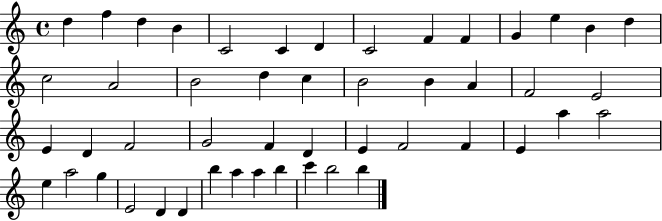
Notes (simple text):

D5/q F5/q D5/q B4/q C4/h C4/q D4/q C4/h F4/q F4/q G4/q E5/q B4/q D5/q C5/h A4/h B4/h D5/q C5/q B4/h B4/q A4/q F4/h E4/h E4/q D4/q F4/h G4/h F4/q D4/q E4/q F4/h F4/q E4/q A5/q A5/h E5/q A5/h G5/q E4/h D4/q D4/q B5/q A5/q A5/q B5/q C6/q B5/h B5/q